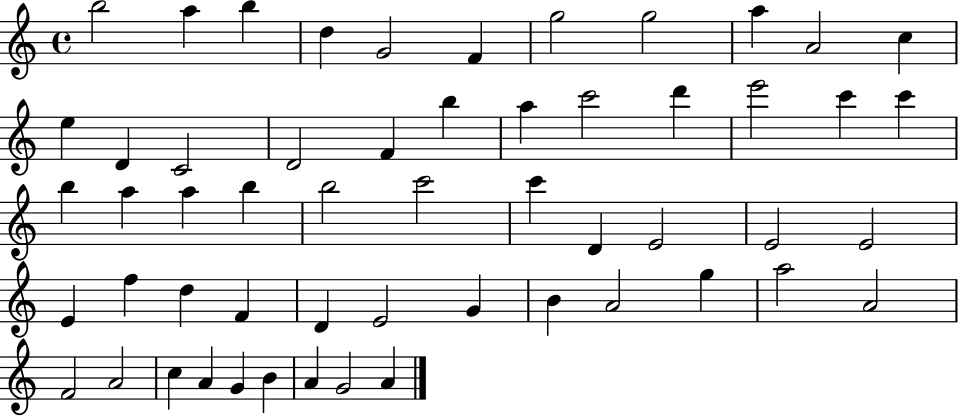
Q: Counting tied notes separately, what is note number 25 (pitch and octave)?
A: A5